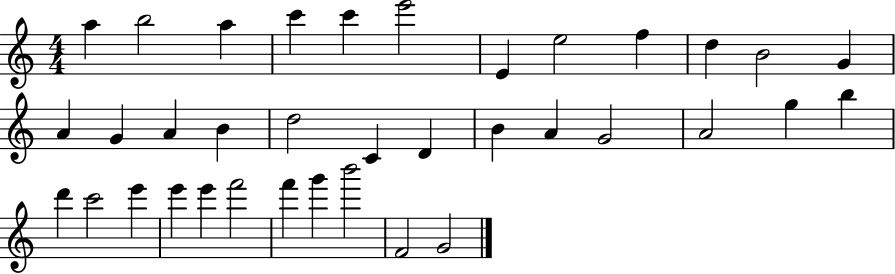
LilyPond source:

{
  \clef treble
  \numericTimeSignature
  \time 4/4
  \key c \major
  a''4 b''2 a''4 | c'''4 c'''4 e'''2 | e'4 e''2 f''4 | d''4 b'2 g'4 | \break a'4 g'4 a'4 b'4 | d''2 c'4 d'4 | b'4 a'4 g'2 | a'2 g''4 b''4 | \break d'''4 c'''2 e'''4 | e'''4 e'''4 f'''2 | f'''4 g'''4 b'''2 | f'2 g'2 | \break \bar "|."
}